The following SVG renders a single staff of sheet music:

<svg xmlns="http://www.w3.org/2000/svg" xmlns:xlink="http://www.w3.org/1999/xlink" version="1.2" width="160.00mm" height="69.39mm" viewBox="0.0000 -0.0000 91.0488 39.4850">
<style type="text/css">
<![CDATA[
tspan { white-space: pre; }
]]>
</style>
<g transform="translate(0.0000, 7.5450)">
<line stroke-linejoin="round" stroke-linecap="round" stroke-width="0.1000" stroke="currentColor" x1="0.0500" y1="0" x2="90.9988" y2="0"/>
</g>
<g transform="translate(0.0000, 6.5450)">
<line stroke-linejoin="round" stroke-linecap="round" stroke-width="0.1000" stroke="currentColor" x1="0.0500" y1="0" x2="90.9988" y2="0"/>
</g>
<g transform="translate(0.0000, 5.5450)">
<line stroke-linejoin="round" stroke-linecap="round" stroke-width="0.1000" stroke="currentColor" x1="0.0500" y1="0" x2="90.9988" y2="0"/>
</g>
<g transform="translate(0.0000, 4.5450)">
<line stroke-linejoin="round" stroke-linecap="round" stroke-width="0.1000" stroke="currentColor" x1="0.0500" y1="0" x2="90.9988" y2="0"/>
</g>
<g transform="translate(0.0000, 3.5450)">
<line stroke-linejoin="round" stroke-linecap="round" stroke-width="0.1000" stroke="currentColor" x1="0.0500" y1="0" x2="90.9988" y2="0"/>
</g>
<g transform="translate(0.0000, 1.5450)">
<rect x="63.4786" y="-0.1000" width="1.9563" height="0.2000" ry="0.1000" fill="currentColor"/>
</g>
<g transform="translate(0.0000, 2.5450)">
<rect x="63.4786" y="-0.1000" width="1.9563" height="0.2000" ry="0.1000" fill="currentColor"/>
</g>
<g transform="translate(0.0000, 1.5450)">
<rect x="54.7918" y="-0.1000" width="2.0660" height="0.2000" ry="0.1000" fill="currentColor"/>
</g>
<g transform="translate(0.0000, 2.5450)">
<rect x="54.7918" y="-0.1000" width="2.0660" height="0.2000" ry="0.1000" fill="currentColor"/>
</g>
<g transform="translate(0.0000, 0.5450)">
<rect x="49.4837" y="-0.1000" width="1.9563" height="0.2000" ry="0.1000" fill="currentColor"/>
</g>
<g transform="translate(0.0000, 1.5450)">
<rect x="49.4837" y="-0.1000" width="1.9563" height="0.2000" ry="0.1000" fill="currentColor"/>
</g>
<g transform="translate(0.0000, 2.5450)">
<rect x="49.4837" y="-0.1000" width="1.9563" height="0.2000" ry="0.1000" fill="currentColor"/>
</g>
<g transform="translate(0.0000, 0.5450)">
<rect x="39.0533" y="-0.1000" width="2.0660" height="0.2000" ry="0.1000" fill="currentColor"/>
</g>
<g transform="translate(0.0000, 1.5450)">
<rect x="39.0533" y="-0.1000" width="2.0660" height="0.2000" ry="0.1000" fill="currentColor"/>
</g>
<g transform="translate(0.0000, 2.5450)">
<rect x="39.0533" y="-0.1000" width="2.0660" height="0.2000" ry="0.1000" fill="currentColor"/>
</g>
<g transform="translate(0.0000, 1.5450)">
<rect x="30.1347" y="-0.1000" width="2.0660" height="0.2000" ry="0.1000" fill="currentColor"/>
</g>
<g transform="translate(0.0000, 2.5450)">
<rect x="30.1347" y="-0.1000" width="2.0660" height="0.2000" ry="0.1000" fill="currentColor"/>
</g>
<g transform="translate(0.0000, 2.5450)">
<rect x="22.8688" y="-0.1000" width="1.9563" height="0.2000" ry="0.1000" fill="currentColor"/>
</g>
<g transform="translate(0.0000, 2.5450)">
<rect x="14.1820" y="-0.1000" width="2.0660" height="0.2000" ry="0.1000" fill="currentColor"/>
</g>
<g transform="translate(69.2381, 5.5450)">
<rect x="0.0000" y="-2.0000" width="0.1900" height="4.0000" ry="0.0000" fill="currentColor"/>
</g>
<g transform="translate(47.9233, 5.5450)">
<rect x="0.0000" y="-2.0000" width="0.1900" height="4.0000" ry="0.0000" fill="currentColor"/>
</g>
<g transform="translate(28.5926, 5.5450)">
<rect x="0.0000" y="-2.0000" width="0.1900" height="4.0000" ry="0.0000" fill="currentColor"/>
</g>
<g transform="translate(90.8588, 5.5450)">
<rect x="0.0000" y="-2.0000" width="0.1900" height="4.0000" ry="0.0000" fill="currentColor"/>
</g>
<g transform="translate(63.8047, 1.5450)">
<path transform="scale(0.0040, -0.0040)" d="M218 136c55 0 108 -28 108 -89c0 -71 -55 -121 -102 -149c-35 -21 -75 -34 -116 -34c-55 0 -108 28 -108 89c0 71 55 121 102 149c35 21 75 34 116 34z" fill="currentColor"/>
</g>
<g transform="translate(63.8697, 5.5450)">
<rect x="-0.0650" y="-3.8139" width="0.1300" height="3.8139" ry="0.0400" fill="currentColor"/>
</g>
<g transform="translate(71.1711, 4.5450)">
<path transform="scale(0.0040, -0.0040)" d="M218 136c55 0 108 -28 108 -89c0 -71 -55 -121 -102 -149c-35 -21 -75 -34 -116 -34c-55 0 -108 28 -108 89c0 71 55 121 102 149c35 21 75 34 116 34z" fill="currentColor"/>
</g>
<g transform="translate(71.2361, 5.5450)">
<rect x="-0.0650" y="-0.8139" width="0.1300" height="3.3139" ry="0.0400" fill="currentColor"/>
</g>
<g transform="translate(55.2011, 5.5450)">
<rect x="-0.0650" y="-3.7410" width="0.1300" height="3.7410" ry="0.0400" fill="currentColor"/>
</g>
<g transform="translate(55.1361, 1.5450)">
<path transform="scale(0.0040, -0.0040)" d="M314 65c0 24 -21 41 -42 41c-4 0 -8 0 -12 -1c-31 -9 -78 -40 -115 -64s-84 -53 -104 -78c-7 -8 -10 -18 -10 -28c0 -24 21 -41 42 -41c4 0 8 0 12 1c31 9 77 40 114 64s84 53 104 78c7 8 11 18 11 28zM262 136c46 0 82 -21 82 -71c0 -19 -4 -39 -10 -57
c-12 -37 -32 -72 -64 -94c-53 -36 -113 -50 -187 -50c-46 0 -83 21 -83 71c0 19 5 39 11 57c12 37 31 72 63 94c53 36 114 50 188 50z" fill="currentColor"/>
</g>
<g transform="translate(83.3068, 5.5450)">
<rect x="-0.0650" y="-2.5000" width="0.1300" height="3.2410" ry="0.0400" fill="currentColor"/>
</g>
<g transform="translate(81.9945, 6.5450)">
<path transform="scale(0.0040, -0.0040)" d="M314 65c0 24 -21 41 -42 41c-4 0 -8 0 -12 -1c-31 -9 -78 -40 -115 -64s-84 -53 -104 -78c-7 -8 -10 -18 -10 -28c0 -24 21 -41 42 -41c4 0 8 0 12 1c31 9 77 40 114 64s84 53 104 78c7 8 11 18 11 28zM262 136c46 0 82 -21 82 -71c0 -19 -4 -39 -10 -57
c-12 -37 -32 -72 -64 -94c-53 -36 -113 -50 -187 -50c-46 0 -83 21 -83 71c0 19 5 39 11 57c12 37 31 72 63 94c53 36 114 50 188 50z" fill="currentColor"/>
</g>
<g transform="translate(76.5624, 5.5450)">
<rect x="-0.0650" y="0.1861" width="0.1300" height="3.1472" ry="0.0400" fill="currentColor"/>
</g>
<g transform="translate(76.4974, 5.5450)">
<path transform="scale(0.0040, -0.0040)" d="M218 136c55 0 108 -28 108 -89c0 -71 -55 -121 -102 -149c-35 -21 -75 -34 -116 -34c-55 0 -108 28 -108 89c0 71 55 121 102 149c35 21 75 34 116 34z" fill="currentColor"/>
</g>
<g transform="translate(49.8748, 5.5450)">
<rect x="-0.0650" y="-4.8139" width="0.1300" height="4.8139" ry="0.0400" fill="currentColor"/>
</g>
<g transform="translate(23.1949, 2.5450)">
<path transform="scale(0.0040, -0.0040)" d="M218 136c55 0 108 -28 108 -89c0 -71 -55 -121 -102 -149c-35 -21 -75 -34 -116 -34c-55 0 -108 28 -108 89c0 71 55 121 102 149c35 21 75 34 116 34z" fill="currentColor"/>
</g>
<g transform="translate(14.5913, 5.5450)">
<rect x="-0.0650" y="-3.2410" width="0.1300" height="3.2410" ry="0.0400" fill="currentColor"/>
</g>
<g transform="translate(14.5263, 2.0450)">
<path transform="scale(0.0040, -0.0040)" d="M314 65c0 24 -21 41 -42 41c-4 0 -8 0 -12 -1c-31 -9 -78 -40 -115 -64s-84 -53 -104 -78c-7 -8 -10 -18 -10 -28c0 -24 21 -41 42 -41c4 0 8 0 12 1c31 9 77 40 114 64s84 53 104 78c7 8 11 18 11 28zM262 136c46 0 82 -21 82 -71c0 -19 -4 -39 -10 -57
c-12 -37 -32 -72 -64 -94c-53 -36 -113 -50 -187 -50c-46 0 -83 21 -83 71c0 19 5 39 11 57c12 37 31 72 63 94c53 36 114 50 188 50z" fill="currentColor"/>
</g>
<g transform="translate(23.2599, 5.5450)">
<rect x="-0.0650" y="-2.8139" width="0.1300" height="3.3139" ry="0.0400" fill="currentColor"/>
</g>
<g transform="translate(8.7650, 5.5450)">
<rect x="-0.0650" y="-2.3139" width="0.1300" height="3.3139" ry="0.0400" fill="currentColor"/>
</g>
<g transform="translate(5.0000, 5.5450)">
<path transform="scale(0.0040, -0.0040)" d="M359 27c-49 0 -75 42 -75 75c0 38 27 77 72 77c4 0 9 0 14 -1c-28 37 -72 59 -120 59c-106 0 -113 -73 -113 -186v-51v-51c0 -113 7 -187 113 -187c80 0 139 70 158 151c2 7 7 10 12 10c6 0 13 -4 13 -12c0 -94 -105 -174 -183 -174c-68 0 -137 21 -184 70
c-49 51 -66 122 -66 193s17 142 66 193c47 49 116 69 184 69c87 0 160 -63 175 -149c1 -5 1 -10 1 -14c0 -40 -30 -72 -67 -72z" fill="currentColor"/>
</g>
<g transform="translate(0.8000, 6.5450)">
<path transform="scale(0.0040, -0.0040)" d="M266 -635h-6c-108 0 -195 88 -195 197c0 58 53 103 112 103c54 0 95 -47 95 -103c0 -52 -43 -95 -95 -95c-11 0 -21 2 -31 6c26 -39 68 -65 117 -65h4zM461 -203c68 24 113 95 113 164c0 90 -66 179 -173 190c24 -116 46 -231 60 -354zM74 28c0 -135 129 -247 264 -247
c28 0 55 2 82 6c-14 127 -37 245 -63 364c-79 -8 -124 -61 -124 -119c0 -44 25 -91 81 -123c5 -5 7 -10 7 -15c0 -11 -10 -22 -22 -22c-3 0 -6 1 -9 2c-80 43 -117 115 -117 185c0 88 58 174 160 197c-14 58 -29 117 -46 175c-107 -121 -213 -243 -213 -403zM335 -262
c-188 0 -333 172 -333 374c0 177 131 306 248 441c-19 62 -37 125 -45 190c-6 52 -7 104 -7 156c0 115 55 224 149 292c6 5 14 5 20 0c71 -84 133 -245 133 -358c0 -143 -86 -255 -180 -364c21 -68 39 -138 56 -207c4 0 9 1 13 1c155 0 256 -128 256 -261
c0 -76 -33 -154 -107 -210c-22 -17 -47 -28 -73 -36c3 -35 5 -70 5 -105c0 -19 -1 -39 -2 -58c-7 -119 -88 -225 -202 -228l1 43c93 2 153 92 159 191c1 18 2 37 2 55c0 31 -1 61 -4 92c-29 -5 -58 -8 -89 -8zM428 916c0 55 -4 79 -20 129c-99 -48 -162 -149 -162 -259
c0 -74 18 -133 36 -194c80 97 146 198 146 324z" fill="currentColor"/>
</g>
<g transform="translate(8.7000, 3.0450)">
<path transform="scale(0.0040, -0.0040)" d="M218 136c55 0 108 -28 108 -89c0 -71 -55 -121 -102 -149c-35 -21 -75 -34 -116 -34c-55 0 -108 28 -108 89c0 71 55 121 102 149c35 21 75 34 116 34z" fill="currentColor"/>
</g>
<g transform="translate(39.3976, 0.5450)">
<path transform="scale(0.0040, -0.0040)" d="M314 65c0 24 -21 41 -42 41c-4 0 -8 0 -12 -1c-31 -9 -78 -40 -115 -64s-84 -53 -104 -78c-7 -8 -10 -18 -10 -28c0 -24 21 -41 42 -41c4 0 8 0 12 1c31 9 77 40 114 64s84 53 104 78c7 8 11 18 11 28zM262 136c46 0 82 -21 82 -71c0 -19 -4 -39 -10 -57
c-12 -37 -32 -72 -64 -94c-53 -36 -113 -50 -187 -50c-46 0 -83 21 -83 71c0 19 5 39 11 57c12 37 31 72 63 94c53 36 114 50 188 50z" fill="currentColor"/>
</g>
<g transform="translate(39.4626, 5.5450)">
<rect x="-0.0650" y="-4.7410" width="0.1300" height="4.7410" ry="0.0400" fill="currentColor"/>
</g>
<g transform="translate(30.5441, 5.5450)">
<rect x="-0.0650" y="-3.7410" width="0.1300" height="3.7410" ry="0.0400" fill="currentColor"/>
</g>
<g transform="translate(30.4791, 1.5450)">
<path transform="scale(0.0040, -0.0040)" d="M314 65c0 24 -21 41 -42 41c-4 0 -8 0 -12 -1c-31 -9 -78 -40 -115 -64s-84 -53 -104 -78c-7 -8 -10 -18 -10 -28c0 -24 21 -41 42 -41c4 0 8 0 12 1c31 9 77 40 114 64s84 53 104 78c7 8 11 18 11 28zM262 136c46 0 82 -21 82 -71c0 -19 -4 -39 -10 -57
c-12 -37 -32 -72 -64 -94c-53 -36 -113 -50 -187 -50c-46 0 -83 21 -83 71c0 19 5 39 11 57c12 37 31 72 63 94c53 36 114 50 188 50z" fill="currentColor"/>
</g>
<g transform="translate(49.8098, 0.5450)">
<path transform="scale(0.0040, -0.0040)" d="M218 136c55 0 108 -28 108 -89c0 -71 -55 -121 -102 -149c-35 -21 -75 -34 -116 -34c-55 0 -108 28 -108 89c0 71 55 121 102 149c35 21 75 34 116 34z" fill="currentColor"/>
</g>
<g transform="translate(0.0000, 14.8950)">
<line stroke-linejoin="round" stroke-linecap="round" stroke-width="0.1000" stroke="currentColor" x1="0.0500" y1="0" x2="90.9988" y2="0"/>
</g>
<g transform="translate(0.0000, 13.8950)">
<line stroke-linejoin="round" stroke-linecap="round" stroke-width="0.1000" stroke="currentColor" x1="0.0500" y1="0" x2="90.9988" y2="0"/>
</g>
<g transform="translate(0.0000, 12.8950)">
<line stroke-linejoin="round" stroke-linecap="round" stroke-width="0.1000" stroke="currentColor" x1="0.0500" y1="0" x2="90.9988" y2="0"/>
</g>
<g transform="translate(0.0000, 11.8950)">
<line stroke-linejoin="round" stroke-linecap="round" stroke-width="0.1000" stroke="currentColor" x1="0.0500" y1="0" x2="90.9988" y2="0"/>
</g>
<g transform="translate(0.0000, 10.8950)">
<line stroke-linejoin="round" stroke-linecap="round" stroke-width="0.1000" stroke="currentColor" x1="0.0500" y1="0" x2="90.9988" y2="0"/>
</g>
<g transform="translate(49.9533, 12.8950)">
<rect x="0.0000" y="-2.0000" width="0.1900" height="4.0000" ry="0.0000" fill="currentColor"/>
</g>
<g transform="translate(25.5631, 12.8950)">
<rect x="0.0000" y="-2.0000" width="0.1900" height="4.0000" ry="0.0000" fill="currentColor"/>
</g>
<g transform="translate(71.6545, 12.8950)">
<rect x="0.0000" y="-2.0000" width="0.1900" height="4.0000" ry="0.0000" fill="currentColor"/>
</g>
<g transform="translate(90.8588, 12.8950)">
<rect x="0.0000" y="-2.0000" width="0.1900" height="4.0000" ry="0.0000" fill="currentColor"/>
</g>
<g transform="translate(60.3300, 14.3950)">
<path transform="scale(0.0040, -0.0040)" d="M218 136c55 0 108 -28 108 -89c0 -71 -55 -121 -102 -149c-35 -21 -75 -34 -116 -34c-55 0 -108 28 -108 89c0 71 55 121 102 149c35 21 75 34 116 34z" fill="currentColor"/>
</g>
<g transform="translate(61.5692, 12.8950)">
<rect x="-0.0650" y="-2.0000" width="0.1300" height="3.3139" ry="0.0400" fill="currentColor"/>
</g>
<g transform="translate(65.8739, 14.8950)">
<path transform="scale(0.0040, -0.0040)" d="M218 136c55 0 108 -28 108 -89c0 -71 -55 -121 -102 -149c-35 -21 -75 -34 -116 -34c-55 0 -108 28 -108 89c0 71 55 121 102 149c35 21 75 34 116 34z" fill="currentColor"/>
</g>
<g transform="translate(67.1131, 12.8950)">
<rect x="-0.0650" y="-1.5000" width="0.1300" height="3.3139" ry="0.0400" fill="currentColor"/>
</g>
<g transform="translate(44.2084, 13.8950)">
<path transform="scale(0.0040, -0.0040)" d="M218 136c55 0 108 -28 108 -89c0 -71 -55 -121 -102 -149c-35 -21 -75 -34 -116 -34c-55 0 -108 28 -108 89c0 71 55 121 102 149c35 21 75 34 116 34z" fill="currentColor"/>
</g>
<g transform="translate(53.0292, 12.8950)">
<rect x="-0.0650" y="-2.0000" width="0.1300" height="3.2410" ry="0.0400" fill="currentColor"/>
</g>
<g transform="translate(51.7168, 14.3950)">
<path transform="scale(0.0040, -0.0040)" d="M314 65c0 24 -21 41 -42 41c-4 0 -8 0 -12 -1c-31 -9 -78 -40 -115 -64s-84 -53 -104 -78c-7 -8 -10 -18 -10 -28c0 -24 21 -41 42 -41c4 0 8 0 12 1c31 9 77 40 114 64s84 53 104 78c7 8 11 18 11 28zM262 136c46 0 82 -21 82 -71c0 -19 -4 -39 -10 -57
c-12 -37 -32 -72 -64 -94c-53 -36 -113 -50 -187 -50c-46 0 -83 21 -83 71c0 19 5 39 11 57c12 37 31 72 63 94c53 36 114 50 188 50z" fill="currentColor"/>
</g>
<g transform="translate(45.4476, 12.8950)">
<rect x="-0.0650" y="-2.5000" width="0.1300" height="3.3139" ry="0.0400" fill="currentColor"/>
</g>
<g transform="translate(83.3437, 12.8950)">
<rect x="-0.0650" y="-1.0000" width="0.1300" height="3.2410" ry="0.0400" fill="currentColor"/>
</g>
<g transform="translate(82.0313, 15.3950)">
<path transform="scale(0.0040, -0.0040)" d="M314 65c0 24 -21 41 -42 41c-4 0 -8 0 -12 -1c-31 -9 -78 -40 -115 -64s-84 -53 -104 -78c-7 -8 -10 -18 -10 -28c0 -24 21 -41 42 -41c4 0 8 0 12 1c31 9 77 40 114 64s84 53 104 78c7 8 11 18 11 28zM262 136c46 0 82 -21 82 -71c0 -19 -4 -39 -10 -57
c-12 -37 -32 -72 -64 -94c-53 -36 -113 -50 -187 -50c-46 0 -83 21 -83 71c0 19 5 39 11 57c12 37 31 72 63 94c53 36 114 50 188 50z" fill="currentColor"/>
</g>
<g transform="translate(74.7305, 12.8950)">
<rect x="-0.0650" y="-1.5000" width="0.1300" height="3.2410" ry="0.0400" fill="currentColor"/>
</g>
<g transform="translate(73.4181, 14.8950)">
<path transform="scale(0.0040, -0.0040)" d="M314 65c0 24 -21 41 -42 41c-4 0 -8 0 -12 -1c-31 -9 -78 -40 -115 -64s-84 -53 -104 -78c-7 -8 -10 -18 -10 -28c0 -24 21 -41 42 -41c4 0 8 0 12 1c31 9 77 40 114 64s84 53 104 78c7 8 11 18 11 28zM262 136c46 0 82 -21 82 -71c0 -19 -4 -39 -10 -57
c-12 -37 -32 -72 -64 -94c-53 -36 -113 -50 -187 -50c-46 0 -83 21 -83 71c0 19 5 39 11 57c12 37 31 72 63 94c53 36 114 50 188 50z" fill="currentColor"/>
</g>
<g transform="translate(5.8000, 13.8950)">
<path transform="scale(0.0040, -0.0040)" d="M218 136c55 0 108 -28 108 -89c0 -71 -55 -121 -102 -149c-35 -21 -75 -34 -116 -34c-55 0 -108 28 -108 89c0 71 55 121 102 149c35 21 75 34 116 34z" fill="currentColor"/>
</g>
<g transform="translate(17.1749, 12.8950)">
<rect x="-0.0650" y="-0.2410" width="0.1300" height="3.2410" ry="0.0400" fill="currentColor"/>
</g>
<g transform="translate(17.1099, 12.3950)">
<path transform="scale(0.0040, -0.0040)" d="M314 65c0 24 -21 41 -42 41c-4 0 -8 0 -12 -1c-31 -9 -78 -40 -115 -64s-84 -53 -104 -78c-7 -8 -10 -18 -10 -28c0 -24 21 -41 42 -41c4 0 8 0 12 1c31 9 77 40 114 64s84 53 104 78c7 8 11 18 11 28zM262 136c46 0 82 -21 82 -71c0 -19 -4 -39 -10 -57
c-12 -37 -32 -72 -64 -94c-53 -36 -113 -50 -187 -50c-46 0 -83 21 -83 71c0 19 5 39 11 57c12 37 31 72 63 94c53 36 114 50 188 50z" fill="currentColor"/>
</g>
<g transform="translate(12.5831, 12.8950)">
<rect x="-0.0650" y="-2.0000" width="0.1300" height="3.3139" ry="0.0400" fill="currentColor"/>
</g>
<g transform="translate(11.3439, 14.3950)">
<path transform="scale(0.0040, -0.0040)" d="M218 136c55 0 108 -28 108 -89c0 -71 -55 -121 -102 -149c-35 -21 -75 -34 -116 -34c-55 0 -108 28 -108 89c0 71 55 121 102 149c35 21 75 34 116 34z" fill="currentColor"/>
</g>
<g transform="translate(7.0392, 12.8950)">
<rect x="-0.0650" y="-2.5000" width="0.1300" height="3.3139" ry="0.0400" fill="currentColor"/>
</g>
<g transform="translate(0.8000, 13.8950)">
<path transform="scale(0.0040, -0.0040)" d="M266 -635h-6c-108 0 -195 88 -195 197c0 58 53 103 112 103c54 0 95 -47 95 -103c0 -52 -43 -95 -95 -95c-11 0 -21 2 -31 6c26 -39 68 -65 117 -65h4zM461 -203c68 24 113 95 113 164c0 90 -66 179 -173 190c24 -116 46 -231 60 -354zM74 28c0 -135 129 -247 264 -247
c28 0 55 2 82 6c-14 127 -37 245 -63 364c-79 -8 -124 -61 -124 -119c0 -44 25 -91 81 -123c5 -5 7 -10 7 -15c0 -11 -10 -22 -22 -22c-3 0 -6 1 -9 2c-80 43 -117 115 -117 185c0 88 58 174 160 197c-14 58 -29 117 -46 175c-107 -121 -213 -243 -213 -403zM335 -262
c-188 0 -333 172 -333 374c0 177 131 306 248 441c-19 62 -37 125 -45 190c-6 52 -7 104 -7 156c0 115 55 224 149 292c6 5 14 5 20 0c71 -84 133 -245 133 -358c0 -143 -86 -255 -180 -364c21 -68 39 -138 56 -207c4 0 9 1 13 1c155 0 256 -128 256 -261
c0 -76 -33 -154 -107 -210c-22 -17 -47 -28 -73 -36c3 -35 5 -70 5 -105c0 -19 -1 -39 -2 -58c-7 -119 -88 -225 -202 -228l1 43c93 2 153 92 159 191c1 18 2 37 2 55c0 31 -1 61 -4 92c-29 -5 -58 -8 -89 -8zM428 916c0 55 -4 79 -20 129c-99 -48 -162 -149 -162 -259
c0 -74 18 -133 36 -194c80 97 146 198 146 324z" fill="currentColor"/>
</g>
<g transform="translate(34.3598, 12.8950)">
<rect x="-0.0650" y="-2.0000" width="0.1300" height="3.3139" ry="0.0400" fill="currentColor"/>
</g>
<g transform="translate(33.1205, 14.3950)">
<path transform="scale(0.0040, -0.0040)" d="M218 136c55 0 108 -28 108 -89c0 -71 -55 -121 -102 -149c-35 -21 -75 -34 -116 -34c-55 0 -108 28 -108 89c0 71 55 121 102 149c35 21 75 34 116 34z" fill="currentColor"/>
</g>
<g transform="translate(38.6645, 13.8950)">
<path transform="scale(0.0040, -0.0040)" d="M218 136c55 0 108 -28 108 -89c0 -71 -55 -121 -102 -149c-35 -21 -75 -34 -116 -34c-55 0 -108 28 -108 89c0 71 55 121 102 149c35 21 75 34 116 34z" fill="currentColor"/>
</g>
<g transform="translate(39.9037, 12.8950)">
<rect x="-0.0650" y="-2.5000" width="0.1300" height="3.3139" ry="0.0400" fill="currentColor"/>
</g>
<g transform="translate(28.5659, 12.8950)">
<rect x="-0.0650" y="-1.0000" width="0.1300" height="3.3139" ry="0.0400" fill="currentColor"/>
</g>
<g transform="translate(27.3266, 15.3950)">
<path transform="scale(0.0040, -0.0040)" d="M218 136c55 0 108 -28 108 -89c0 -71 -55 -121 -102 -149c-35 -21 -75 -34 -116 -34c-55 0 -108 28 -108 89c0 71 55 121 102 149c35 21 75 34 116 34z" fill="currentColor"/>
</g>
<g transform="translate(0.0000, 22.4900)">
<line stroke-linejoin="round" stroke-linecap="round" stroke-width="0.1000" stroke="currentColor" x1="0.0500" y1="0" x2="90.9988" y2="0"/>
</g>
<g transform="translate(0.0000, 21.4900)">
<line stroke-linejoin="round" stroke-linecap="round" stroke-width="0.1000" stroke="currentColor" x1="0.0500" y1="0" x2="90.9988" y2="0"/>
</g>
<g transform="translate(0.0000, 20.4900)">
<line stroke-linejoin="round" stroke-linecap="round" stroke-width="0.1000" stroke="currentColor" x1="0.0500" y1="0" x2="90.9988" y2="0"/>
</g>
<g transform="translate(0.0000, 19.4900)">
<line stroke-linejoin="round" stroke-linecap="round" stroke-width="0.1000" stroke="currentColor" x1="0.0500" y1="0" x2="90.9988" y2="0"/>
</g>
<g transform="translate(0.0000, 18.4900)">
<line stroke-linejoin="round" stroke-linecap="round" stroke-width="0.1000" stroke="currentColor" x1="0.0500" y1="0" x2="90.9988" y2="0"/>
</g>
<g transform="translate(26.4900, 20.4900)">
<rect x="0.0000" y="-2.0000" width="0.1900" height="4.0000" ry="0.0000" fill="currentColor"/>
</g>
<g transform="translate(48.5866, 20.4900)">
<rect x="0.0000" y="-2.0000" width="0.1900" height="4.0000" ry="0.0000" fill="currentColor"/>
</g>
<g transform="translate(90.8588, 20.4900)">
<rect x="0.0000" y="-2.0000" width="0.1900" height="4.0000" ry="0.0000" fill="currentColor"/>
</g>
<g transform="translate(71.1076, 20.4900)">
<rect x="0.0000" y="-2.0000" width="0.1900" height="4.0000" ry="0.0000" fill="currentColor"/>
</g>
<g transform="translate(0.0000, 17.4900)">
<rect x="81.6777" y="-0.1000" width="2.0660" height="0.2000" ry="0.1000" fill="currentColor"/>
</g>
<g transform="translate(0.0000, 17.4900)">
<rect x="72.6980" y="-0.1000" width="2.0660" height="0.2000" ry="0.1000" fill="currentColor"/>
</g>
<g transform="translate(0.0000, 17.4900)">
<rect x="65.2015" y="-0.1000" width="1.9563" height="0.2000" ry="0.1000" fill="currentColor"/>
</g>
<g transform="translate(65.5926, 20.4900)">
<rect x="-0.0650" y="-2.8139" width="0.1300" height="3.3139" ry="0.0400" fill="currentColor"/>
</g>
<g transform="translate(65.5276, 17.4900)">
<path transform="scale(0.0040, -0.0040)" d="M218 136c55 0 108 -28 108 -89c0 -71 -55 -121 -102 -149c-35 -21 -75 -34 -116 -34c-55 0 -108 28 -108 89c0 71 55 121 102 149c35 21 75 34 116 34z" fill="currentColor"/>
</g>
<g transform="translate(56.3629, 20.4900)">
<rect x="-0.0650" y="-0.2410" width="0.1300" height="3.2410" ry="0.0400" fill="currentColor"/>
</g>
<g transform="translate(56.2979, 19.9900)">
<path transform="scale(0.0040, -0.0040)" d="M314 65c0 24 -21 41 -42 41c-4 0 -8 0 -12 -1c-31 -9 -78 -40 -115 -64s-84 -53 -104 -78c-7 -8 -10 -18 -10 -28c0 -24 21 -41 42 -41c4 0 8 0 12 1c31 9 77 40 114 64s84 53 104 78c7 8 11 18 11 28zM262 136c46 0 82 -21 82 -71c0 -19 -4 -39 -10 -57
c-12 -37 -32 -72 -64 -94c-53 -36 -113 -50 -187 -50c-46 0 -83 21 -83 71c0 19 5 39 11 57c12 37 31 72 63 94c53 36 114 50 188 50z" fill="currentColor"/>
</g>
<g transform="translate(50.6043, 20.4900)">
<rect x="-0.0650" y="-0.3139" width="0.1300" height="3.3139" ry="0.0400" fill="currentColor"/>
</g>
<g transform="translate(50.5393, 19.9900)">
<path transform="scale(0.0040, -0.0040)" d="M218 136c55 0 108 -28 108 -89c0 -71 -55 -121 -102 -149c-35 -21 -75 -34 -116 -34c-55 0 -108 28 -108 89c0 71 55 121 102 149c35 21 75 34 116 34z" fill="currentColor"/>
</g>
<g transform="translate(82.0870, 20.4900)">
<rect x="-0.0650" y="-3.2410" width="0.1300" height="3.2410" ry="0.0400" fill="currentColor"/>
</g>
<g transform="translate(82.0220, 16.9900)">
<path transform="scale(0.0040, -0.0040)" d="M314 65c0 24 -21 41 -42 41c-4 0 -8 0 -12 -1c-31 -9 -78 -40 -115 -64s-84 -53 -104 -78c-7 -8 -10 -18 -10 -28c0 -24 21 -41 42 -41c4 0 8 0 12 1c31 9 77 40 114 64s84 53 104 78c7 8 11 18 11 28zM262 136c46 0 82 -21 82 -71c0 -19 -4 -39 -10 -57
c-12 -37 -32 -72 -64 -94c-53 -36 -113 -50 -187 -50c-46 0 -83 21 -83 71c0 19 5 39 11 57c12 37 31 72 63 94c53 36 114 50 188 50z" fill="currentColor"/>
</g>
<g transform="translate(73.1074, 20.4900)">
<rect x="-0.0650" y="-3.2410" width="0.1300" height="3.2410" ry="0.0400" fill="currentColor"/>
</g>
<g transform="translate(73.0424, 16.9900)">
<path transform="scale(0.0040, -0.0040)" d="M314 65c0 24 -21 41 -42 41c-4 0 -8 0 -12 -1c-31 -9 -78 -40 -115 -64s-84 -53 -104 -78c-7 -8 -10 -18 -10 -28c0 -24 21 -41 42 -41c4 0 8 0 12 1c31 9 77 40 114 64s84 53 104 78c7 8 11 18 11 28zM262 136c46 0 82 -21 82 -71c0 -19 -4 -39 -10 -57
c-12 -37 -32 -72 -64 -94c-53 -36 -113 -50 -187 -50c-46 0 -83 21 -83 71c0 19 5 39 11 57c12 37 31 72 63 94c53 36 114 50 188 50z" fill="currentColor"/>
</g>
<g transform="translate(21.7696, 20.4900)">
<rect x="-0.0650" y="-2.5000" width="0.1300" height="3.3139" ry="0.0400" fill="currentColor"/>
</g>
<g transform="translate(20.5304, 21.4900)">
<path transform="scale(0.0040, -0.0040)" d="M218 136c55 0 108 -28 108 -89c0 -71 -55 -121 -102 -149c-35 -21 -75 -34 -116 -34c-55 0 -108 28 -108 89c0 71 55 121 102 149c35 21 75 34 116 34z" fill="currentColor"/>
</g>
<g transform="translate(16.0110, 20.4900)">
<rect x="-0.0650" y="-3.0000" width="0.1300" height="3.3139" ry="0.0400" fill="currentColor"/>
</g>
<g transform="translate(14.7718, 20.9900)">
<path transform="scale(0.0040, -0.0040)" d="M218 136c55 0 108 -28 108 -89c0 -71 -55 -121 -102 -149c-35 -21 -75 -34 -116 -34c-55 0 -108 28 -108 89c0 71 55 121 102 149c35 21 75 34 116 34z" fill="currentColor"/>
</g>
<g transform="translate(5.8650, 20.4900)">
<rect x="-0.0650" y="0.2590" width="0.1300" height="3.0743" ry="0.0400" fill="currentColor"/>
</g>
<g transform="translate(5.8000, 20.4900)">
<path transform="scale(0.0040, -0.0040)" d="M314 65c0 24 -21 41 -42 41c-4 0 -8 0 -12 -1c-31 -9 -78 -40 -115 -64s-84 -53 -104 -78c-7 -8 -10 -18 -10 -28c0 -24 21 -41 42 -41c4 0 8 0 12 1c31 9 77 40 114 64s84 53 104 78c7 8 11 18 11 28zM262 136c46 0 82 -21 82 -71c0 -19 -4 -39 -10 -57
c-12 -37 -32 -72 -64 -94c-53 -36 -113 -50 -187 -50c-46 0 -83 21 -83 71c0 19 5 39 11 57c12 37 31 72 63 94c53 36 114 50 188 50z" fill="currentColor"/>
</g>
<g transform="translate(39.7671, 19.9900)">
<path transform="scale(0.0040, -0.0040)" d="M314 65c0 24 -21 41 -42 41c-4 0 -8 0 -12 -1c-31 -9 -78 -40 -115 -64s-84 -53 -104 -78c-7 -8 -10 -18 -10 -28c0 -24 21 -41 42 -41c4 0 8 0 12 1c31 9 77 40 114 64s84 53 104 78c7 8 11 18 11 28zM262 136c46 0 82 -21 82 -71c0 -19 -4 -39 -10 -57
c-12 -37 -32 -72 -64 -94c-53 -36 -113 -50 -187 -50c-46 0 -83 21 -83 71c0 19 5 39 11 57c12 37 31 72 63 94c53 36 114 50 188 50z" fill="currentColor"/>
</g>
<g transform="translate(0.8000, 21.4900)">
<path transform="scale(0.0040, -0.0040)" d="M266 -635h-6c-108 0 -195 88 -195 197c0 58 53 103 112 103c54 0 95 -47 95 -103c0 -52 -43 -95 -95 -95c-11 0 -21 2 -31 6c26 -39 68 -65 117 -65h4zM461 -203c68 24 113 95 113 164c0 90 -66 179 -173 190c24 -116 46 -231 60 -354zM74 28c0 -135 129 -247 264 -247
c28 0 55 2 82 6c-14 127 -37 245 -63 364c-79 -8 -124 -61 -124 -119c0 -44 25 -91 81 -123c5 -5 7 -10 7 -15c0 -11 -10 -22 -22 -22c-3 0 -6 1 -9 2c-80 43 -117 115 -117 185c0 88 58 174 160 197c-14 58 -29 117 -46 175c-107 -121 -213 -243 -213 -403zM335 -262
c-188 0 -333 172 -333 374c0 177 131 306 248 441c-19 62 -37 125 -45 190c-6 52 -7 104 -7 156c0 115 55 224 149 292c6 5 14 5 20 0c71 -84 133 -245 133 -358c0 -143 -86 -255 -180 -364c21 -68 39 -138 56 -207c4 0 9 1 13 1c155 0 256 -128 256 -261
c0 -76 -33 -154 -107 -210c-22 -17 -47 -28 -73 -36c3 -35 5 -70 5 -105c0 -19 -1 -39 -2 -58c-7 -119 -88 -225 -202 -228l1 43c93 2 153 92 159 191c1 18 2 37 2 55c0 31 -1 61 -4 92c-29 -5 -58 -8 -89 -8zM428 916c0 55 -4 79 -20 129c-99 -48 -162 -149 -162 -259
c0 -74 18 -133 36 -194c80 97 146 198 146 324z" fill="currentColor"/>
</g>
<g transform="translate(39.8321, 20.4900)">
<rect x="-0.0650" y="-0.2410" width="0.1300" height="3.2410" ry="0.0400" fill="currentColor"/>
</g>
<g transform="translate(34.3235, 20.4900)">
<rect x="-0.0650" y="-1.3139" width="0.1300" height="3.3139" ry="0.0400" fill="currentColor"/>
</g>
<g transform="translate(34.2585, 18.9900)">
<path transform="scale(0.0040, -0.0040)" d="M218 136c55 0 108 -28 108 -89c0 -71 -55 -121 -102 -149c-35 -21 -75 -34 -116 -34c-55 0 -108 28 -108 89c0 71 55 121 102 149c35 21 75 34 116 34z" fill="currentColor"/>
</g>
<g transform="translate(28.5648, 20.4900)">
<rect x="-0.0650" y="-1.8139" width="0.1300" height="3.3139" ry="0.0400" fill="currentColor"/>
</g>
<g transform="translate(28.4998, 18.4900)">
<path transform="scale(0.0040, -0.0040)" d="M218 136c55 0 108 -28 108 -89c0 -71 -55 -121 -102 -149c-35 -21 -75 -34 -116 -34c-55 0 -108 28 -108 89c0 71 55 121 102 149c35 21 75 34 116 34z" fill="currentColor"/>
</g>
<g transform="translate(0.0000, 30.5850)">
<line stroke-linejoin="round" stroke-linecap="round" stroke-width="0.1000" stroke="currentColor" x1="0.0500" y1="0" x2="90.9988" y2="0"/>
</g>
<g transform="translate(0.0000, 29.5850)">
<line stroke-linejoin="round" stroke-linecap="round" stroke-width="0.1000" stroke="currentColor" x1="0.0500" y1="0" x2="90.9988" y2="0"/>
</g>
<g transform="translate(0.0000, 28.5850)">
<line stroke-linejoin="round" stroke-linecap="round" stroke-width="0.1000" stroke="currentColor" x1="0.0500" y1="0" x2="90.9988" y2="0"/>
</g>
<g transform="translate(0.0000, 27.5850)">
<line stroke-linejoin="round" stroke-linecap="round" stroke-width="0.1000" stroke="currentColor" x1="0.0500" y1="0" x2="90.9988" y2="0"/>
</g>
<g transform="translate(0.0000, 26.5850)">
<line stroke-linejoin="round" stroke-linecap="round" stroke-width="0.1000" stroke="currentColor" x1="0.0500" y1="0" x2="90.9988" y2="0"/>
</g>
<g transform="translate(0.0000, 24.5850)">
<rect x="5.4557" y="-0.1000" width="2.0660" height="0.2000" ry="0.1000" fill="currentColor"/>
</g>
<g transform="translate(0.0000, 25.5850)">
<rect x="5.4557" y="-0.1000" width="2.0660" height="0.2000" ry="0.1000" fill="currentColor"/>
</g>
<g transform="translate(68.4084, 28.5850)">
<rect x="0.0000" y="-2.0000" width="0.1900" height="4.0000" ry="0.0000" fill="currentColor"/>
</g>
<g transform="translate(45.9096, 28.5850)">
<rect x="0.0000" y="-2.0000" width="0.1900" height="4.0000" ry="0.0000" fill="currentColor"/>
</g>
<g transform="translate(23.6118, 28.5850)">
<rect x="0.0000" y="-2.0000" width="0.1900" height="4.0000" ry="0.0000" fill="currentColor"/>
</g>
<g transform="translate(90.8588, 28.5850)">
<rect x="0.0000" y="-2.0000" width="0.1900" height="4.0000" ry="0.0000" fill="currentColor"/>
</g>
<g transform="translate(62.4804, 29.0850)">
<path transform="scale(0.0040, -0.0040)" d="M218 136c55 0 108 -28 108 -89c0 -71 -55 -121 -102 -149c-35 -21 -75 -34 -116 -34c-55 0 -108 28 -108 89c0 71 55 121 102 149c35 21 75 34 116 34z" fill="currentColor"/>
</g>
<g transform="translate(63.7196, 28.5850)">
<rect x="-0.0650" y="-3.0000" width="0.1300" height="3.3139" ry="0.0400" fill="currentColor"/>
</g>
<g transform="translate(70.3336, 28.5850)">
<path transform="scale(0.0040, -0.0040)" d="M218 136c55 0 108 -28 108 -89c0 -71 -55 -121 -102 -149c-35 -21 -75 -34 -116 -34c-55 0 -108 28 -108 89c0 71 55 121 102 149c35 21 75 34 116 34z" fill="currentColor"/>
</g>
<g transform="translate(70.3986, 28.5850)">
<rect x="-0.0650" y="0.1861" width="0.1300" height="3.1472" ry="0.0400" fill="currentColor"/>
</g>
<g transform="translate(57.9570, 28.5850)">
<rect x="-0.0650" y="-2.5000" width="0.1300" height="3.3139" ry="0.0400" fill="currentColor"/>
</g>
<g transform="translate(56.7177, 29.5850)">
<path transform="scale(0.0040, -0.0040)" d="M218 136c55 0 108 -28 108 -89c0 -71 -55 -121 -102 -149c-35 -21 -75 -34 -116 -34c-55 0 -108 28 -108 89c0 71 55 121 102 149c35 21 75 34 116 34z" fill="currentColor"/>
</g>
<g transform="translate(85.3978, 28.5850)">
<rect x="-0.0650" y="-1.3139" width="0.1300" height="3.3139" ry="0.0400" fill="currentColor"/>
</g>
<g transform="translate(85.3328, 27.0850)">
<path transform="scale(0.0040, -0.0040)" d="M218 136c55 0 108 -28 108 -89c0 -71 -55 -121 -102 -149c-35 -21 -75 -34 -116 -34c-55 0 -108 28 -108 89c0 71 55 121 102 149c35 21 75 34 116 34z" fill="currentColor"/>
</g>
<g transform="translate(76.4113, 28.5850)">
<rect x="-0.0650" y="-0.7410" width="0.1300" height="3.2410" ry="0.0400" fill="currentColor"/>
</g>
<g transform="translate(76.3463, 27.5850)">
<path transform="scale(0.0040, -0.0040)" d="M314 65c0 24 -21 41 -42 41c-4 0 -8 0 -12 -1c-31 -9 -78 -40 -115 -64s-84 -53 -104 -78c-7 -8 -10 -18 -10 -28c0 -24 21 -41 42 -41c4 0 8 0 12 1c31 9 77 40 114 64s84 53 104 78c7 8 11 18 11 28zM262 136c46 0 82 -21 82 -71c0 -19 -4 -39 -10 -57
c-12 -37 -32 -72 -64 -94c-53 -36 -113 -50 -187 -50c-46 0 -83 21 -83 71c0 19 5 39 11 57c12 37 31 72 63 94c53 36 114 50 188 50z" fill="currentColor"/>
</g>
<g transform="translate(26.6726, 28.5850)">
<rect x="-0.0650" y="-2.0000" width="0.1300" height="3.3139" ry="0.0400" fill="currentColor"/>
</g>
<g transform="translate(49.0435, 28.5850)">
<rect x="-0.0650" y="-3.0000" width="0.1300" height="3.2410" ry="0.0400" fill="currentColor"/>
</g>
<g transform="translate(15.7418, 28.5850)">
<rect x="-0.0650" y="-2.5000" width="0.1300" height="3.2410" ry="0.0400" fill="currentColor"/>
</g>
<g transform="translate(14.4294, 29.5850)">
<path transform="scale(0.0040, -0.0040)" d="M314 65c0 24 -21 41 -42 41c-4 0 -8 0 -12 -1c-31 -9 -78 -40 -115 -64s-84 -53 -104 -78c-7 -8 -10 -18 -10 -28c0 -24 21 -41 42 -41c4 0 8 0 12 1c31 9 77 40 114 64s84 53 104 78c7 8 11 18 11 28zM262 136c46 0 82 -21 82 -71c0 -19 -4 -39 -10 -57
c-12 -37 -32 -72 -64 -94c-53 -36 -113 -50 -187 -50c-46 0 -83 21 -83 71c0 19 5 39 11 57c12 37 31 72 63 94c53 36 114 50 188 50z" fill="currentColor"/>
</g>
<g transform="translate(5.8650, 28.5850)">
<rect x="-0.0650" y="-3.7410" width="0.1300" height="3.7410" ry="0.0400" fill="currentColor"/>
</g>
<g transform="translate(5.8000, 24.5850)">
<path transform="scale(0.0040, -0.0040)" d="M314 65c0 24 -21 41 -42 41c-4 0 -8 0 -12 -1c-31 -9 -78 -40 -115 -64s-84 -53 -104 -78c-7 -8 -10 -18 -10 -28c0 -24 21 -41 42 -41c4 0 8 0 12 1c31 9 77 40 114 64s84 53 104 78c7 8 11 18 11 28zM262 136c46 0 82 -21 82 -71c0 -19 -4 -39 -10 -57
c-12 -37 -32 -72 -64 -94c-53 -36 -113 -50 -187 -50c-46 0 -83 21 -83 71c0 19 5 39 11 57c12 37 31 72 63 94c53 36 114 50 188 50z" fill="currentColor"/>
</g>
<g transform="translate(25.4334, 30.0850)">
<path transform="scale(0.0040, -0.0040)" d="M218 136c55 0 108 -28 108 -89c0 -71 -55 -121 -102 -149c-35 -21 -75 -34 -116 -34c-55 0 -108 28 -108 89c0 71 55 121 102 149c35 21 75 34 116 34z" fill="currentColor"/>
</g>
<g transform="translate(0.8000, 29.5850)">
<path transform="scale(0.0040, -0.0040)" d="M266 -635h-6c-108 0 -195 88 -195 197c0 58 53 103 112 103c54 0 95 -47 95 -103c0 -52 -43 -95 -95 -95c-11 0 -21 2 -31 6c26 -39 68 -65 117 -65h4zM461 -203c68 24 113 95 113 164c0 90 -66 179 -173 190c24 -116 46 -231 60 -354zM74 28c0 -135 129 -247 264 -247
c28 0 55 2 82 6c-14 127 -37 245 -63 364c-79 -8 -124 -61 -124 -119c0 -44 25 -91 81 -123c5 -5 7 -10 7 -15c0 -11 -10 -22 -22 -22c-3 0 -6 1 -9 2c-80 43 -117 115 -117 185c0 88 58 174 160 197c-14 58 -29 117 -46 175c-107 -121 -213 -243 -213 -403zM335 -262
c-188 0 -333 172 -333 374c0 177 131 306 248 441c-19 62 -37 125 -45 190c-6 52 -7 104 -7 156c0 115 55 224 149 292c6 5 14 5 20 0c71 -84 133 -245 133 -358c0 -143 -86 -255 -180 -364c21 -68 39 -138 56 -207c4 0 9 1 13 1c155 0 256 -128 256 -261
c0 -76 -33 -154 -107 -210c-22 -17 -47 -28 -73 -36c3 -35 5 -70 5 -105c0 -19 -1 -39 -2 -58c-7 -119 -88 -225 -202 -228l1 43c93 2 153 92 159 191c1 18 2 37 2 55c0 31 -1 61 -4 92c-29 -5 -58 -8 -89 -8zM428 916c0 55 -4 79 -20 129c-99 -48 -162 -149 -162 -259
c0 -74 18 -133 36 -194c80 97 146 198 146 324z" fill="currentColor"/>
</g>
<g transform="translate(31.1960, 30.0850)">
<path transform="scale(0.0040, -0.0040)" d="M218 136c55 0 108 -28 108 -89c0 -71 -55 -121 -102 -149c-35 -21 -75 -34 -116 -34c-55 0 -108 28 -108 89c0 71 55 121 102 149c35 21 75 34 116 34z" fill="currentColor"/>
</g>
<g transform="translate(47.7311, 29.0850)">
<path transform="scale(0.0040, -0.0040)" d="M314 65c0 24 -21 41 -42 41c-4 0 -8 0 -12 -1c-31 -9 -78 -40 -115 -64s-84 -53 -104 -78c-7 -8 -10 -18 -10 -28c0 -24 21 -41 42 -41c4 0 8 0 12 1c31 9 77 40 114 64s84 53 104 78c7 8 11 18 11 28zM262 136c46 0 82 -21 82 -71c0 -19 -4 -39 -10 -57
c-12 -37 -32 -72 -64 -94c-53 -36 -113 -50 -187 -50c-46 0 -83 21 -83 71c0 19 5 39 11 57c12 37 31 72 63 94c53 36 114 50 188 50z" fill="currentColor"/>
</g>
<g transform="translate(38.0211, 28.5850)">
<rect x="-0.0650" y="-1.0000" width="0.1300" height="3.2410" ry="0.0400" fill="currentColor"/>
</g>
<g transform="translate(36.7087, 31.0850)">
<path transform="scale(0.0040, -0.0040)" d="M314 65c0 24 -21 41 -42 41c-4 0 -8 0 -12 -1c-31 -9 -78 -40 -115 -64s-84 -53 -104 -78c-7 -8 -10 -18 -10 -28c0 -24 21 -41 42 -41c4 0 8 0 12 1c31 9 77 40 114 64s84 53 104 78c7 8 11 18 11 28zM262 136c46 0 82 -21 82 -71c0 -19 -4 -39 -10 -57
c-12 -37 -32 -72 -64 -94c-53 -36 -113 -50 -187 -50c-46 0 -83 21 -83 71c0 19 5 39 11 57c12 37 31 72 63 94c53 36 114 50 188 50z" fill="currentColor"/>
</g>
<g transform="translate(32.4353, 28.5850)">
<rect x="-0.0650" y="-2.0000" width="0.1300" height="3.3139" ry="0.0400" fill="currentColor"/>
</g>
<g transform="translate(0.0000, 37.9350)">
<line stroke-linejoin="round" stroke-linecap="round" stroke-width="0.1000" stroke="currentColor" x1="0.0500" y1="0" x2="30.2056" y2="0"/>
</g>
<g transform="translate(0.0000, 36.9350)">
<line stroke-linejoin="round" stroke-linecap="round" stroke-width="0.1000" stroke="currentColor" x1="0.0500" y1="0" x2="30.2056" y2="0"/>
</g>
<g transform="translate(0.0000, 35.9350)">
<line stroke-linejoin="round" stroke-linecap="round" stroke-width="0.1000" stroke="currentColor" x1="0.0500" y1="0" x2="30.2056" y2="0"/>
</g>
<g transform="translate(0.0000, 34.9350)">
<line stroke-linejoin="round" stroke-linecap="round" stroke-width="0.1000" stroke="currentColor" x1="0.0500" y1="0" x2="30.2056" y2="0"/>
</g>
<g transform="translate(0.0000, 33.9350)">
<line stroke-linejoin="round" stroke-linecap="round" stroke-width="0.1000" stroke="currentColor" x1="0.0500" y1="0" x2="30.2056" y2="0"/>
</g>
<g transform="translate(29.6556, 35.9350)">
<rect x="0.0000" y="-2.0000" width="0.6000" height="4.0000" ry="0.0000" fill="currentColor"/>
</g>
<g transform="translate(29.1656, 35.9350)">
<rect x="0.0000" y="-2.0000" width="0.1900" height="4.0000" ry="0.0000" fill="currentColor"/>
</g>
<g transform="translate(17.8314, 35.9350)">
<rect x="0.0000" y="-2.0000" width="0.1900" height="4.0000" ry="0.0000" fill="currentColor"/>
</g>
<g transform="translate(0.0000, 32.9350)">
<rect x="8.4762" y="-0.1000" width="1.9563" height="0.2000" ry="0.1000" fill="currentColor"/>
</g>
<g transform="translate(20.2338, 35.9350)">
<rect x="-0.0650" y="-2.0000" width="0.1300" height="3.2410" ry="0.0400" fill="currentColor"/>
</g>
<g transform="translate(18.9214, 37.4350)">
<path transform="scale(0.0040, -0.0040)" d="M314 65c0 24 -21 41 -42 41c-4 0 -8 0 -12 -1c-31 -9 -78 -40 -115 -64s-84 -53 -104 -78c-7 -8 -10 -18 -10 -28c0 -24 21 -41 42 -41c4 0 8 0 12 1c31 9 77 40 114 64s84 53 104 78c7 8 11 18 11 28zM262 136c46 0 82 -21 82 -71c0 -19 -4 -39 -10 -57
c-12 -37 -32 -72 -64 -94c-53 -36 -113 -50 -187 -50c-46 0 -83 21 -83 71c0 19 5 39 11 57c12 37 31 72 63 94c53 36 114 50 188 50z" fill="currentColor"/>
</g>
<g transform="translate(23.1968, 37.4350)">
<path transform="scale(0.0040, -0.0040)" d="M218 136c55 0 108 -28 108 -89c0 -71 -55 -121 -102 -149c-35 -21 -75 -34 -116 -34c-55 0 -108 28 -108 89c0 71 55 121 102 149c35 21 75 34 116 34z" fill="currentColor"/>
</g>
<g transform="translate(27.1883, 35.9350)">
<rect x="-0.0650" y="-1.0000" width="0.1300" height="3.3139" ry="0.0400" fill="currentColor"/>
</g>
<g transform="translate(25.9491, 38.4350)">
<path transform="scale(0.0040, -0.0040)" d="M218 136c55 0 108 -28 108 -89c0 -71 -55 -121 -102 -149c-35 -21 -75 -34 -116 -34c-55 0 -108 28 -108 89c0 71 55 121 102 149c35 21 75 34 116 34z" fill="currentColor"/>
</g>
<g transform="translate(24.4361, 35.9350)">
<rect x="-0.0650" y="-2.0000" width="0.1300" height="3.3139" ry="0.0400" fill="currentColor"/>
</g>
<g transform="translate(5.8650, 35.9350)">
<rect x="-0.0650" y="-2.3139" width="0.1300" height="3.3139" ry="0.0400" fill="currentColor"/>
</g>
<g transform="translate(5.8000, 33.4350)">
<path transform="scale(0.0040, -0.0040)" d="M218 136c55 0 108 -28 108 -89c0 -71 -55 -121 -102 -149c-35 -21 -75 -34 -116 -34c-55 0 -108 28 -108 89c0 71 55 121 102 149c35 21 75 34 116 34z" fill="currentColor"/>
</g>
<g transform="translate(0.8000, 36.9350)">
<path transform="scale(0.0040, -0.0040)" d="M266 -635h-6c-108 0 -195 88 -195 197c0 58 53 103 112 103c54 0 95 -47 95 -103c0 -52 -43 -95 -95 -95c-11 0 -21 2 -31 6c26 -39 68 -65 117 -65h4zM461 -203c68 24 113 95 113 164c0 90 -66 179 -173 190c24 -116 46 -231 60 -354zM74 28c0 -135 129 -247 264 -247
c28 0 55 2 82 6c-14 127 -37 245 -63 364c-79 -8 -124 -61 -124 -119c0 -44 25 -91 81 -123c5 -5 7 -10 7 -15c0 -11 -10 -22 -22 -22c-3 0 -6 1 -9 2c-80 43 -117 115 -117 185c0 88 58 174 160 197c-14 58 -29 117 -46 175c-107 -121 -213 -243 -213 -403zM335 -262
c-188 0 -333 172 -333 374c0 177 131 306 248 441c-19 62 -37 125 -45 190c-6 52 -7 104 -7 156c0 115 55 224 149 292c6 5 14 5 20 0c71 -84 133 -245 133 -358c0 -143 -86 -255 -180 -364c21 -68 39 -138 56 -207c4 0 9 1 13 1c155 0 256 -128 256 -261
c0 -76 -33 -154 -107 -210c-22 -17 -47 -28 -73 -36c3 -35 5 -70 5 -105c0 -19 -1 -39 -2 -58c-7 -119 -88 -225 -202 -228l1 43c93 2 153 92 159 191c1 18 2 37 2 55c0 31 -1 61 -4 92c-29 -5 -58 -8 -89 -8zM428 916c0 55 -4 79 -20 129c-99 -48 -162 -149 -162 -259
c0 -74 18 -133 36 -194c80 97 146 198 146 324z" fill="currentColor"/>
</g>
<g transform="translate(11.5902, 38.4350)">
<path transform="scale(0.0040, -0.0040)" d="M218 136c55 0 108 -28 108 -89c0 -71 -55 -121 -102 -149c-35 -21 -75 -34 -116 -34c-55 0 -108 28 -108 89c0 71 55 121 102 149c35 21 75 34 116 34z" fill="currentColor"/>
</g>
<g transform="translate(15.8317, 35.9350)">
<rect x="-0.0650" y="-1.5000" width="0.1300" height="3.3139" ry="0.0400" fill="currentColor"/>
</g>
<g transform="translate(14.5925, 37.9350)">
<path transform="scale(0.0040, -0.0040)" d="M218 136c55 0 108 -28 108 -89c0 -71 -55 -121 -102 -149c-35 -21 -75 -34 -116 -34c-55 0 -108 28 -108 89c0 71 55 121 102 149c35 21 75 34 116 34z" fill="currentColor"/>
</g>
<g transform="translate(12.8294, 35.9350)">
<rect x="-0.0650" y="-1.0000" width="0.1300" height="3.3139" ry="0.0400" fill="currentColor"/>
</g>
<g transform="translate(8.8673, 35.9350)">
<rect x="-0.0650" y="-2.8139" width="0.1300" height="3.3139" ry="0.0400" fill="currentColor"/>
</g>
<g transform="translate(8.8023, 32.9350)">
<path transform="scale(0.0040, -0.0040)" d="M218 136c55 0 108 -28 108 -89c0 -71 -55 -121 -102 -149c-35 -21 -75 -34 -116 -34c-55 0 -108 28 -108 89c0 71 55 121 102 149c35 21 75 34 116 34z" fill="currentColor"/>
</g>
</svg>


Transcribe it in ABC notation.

X:1
T:
M:C
L:1/8
K:C
g2 b4 a2 | c'4 e'4 | e'2 c'4 c'2 | d2 B2 G4 |
G2 F2 c4 | D2 F2 G2 G2 | F4 F2 E2 | E4 D4 |
B4 A2 G2 | f2 e2 c4 | c2 c4 a2 | b4 b4 |
c'4 G4 | F2 F2 D4 | A4 G2 A2 | B2 d4 e2 |
g2 a2 D2 E2 | F4 F2 D2 |]